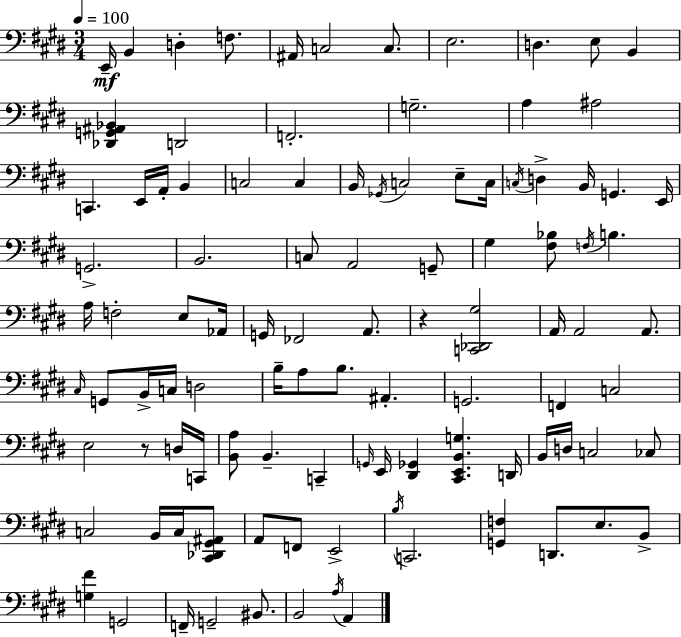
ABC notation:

X:1
T:
M:3/4
L:1/8
Q:1/4=100
K:E clef=bass
!mf!!tenuto!E,,/2 B,,2 .=D,2 =F,3/2 | ^A,,/2 =C,4 =C,3/2 | E,6 | =D,3 E, B,,2 |
[_D,,=G,,^A,,_B,,]2 =D,,4 | .=F,,6 | !tenuto!=G,6 | A,2 ^A,4 |
=C,,3 E,,/2 .A,,/2 B,,2 | =C,4 =C,2 | B,,/2 {/_G,,/2} =C,4 !tenuto!E, =C,/2 | {/=C,/2} !accent!=D,2 B,,/2 =G,,3 E,,/2 |
!accent!=G,,6 | B,,6 | =C, A,,4 !tenuto!=G,, | G,2 [F,_B,] {/=F,/2} =B,3 |
A,/2 .=F,4 E, _A,,/2 | =G,,/2 _F,,4 A,,3/2 | z2 [=C,,_D,,G,]4 | A,,/2 A,,4 A,,3/2 |
{C,/2} =G,, !accent!B,,/2 =C,/2 =D,4 | !tenuto!B,/2 A, B,3/2 .^A,,3 | =G,,6 | =F,,2 =C,4 |
E,4 z =D,/2 =C,,/2 | [B,,A,] !tenuto!B,,3 !tenuto!=C,,2 | {=G,,/2} E,,/2 [D,,_G,,]2 [C,,E,,B,,=G,]3 =D,,/2 | B,,/2 =D,/2 =C,4 _C, |
=C,4 B,,/2 =C,/2 [^C,,_D,,G,,^A,,] | A,, =F,, !accent!E,,4 | {/B,/2} =C,,6 | [=G,,=F,]2 =D,,3/2 E,3/2 !accent!B,, |
[=G,F]2 =G,,4 | !tenuto!=F,,/2 !tenuto!=G,,4 ^B,,3/2 | B,,4 {/A,/2} A,,2 |]